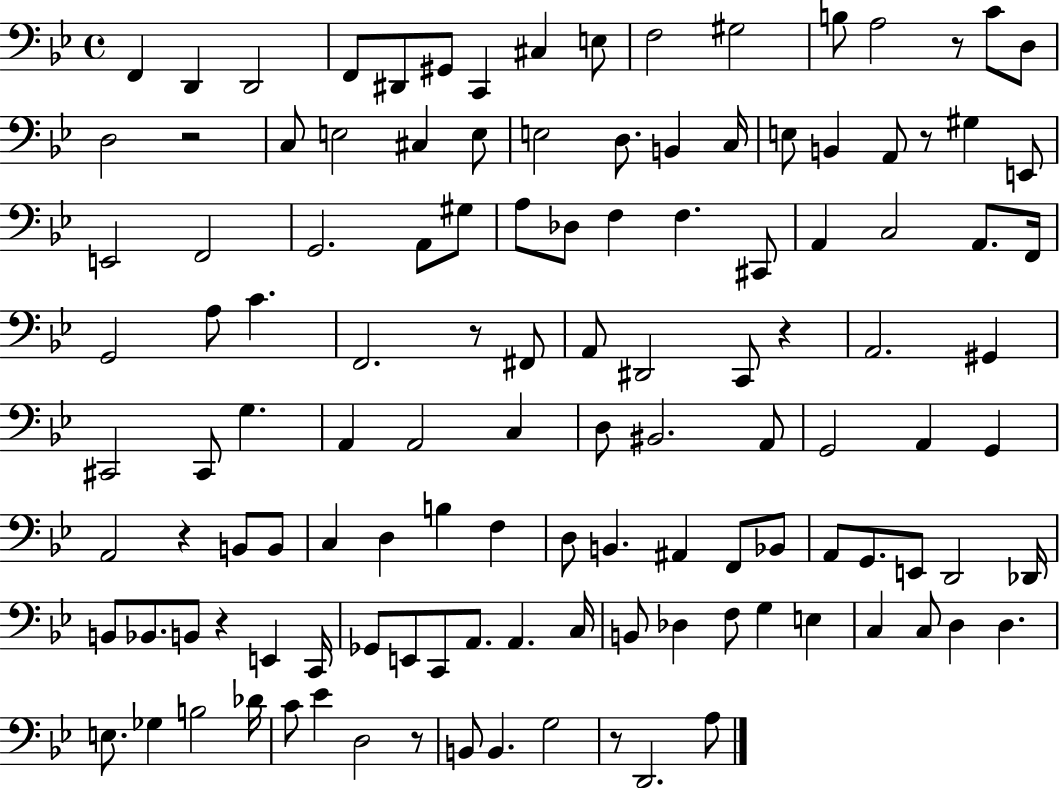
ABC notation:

X:1
T:
M:C
L:1/8
K:Bb clef=bass
F,,2 D,,2 D,,4 | F,, ^D,, ^G,, C,,2 ^C,2 =E, | F,4 ^G,4 | =B, A,4 z C D, |
D,4 z4 | C, =E,4 ^C,2 =E, | =E,4 D,3/2 =B,,2 C,/2 | =E, =B,,2 A,, z ^G,2 =E,, |
=E,,4 F,,4 | G,,6 A,, ^G, | A, _D, F,2 F,3 ^C,, | A,,2 C,4 A,,3/2 F,,/2 |
G,,4 A, C3 | F,,6 z ^F,, | A,, ^D,,4 C,, z2 | A,,6 ^G,,2 |
^C,,4 ^C,, G,3 | A,,2 A,,4 C,2 | D, ^B,,6 A,, | G,,4 A,,2 G,,2 |
A,,4 z2 =B,, =B,, | C,2 D,2 =B,2 F,2 | D, =B,,3 ^A,,2 F,, _B,, | A,, G,,3/2 =E,, D,,4 _D,,/2 |
=B,, _B,,3/2 =B,, z2 =E,,2 C,,/2 | _G,, =E,, C,, A,,3/2 A,,3 C,/2 | =B,, _D,2 F, G,2 =E,2 | C,2 C, D,2 D,3 |
=E,3/2 _G,2 =B,4 _D/2 | C E2 D,4 z | =B,, =B,,3 G,4 | z D,,6 A, |]